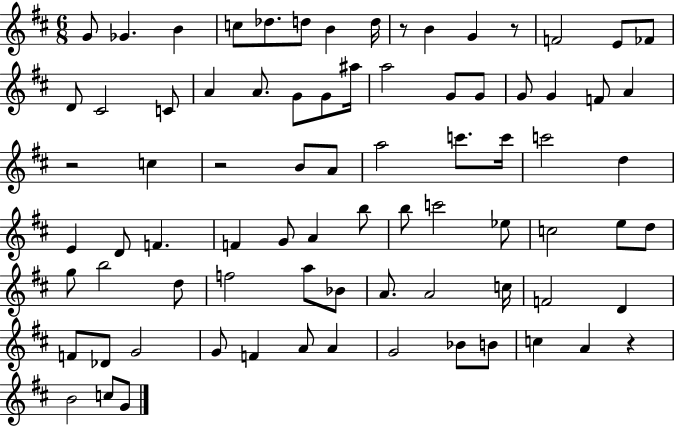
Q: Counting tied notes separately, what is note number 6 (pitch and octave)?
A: D5